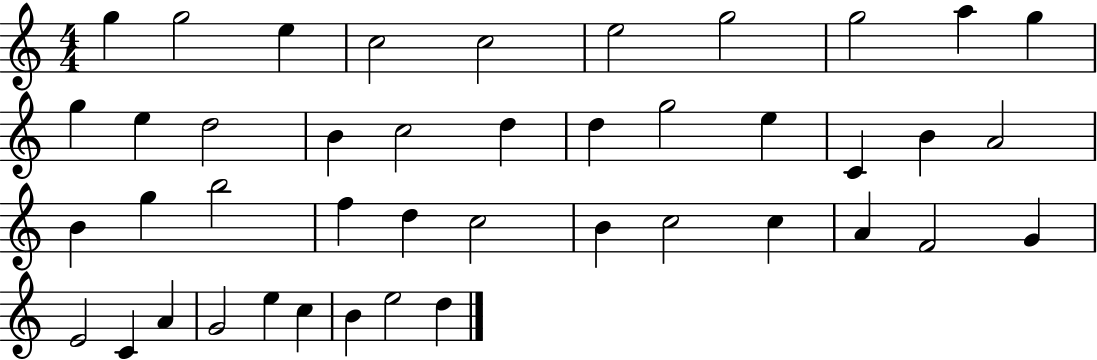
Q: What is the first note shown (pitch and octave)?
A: G5